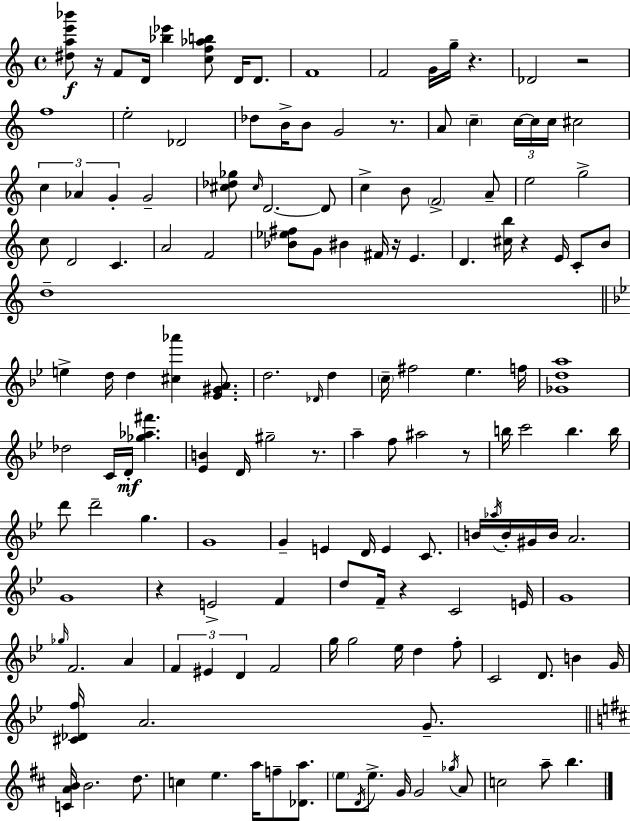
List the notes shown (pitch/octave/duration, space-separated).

[D#5,A5,E6,Bb6]/e R/s F4/e D4/s [Bb5,Eb6]/q [C5,F5,Ab5,B5]/e D4/s D4/e. F4/w F4/h G4/s G5/s R/q. Db4/h R/h F5/w E5/h Db4/h Db5/e B4/s B4/e G4/h R/e. A4/e C5/q 3(C5/s C5/s C5/s) C#5/h 3(C5/q Ab4/q G4/q) G4/h [C#5,Db5,Gb5]/e {C#5/s} D4/h. D4/e C5/q B4/e F4/h A4/e E5/h G5/h C5/e D4/h C4/q. A4/h F4/h [Bb4,Eb5,F#5]/e G4/e B#4/q F#4/s R/s E4/q. D4/q. [C#5,B5]/s R/q E4/s C4/e B4/e D5/w E5/q D5/s D5/q [C#5,Ab6]/q [Eb4,G#4,A4]/e. D5/h. {Db4/s} D5/q C5/s F#5/h Eb5/q. F5/s [Gb4,D5,A5]/w Db5/h C4/s D4/s [Gb5,Ab5,F#6]/q. [Eb4,B4]/q D4/s G#5/h R/e. A5/q F5/e A#5/h R/e B5/s C6/h B5/q. B5/s D6/e D6/h G5/q. G4/w G4/q E4/q D4/s E4/q C4/e. B4/s {Ab5/s} B4/s G#4/s B4/s A4/h. G4/w R/q E4/h F4/q D5/e F4/s R/q C4/h E4/s G4/w {Gb5/s} F4/h. A4/q 3(F4/q E#4/q D4/q) F4/h G5/s G5/h Eb5/s D5/q F5/e C4/h D4/e. B4/q G4/s [C#4,Db4,F5]/s A4/h. G4/e. [C4,A4,B4]/s B4/h. D5/e. C5/q E5/q. A5/s F5/e [Db4,A5]/e. E5/e {D4/s} E5/e. G4/s G4/h {Gb5/s} A4/e C5/h A5/e B5/q.